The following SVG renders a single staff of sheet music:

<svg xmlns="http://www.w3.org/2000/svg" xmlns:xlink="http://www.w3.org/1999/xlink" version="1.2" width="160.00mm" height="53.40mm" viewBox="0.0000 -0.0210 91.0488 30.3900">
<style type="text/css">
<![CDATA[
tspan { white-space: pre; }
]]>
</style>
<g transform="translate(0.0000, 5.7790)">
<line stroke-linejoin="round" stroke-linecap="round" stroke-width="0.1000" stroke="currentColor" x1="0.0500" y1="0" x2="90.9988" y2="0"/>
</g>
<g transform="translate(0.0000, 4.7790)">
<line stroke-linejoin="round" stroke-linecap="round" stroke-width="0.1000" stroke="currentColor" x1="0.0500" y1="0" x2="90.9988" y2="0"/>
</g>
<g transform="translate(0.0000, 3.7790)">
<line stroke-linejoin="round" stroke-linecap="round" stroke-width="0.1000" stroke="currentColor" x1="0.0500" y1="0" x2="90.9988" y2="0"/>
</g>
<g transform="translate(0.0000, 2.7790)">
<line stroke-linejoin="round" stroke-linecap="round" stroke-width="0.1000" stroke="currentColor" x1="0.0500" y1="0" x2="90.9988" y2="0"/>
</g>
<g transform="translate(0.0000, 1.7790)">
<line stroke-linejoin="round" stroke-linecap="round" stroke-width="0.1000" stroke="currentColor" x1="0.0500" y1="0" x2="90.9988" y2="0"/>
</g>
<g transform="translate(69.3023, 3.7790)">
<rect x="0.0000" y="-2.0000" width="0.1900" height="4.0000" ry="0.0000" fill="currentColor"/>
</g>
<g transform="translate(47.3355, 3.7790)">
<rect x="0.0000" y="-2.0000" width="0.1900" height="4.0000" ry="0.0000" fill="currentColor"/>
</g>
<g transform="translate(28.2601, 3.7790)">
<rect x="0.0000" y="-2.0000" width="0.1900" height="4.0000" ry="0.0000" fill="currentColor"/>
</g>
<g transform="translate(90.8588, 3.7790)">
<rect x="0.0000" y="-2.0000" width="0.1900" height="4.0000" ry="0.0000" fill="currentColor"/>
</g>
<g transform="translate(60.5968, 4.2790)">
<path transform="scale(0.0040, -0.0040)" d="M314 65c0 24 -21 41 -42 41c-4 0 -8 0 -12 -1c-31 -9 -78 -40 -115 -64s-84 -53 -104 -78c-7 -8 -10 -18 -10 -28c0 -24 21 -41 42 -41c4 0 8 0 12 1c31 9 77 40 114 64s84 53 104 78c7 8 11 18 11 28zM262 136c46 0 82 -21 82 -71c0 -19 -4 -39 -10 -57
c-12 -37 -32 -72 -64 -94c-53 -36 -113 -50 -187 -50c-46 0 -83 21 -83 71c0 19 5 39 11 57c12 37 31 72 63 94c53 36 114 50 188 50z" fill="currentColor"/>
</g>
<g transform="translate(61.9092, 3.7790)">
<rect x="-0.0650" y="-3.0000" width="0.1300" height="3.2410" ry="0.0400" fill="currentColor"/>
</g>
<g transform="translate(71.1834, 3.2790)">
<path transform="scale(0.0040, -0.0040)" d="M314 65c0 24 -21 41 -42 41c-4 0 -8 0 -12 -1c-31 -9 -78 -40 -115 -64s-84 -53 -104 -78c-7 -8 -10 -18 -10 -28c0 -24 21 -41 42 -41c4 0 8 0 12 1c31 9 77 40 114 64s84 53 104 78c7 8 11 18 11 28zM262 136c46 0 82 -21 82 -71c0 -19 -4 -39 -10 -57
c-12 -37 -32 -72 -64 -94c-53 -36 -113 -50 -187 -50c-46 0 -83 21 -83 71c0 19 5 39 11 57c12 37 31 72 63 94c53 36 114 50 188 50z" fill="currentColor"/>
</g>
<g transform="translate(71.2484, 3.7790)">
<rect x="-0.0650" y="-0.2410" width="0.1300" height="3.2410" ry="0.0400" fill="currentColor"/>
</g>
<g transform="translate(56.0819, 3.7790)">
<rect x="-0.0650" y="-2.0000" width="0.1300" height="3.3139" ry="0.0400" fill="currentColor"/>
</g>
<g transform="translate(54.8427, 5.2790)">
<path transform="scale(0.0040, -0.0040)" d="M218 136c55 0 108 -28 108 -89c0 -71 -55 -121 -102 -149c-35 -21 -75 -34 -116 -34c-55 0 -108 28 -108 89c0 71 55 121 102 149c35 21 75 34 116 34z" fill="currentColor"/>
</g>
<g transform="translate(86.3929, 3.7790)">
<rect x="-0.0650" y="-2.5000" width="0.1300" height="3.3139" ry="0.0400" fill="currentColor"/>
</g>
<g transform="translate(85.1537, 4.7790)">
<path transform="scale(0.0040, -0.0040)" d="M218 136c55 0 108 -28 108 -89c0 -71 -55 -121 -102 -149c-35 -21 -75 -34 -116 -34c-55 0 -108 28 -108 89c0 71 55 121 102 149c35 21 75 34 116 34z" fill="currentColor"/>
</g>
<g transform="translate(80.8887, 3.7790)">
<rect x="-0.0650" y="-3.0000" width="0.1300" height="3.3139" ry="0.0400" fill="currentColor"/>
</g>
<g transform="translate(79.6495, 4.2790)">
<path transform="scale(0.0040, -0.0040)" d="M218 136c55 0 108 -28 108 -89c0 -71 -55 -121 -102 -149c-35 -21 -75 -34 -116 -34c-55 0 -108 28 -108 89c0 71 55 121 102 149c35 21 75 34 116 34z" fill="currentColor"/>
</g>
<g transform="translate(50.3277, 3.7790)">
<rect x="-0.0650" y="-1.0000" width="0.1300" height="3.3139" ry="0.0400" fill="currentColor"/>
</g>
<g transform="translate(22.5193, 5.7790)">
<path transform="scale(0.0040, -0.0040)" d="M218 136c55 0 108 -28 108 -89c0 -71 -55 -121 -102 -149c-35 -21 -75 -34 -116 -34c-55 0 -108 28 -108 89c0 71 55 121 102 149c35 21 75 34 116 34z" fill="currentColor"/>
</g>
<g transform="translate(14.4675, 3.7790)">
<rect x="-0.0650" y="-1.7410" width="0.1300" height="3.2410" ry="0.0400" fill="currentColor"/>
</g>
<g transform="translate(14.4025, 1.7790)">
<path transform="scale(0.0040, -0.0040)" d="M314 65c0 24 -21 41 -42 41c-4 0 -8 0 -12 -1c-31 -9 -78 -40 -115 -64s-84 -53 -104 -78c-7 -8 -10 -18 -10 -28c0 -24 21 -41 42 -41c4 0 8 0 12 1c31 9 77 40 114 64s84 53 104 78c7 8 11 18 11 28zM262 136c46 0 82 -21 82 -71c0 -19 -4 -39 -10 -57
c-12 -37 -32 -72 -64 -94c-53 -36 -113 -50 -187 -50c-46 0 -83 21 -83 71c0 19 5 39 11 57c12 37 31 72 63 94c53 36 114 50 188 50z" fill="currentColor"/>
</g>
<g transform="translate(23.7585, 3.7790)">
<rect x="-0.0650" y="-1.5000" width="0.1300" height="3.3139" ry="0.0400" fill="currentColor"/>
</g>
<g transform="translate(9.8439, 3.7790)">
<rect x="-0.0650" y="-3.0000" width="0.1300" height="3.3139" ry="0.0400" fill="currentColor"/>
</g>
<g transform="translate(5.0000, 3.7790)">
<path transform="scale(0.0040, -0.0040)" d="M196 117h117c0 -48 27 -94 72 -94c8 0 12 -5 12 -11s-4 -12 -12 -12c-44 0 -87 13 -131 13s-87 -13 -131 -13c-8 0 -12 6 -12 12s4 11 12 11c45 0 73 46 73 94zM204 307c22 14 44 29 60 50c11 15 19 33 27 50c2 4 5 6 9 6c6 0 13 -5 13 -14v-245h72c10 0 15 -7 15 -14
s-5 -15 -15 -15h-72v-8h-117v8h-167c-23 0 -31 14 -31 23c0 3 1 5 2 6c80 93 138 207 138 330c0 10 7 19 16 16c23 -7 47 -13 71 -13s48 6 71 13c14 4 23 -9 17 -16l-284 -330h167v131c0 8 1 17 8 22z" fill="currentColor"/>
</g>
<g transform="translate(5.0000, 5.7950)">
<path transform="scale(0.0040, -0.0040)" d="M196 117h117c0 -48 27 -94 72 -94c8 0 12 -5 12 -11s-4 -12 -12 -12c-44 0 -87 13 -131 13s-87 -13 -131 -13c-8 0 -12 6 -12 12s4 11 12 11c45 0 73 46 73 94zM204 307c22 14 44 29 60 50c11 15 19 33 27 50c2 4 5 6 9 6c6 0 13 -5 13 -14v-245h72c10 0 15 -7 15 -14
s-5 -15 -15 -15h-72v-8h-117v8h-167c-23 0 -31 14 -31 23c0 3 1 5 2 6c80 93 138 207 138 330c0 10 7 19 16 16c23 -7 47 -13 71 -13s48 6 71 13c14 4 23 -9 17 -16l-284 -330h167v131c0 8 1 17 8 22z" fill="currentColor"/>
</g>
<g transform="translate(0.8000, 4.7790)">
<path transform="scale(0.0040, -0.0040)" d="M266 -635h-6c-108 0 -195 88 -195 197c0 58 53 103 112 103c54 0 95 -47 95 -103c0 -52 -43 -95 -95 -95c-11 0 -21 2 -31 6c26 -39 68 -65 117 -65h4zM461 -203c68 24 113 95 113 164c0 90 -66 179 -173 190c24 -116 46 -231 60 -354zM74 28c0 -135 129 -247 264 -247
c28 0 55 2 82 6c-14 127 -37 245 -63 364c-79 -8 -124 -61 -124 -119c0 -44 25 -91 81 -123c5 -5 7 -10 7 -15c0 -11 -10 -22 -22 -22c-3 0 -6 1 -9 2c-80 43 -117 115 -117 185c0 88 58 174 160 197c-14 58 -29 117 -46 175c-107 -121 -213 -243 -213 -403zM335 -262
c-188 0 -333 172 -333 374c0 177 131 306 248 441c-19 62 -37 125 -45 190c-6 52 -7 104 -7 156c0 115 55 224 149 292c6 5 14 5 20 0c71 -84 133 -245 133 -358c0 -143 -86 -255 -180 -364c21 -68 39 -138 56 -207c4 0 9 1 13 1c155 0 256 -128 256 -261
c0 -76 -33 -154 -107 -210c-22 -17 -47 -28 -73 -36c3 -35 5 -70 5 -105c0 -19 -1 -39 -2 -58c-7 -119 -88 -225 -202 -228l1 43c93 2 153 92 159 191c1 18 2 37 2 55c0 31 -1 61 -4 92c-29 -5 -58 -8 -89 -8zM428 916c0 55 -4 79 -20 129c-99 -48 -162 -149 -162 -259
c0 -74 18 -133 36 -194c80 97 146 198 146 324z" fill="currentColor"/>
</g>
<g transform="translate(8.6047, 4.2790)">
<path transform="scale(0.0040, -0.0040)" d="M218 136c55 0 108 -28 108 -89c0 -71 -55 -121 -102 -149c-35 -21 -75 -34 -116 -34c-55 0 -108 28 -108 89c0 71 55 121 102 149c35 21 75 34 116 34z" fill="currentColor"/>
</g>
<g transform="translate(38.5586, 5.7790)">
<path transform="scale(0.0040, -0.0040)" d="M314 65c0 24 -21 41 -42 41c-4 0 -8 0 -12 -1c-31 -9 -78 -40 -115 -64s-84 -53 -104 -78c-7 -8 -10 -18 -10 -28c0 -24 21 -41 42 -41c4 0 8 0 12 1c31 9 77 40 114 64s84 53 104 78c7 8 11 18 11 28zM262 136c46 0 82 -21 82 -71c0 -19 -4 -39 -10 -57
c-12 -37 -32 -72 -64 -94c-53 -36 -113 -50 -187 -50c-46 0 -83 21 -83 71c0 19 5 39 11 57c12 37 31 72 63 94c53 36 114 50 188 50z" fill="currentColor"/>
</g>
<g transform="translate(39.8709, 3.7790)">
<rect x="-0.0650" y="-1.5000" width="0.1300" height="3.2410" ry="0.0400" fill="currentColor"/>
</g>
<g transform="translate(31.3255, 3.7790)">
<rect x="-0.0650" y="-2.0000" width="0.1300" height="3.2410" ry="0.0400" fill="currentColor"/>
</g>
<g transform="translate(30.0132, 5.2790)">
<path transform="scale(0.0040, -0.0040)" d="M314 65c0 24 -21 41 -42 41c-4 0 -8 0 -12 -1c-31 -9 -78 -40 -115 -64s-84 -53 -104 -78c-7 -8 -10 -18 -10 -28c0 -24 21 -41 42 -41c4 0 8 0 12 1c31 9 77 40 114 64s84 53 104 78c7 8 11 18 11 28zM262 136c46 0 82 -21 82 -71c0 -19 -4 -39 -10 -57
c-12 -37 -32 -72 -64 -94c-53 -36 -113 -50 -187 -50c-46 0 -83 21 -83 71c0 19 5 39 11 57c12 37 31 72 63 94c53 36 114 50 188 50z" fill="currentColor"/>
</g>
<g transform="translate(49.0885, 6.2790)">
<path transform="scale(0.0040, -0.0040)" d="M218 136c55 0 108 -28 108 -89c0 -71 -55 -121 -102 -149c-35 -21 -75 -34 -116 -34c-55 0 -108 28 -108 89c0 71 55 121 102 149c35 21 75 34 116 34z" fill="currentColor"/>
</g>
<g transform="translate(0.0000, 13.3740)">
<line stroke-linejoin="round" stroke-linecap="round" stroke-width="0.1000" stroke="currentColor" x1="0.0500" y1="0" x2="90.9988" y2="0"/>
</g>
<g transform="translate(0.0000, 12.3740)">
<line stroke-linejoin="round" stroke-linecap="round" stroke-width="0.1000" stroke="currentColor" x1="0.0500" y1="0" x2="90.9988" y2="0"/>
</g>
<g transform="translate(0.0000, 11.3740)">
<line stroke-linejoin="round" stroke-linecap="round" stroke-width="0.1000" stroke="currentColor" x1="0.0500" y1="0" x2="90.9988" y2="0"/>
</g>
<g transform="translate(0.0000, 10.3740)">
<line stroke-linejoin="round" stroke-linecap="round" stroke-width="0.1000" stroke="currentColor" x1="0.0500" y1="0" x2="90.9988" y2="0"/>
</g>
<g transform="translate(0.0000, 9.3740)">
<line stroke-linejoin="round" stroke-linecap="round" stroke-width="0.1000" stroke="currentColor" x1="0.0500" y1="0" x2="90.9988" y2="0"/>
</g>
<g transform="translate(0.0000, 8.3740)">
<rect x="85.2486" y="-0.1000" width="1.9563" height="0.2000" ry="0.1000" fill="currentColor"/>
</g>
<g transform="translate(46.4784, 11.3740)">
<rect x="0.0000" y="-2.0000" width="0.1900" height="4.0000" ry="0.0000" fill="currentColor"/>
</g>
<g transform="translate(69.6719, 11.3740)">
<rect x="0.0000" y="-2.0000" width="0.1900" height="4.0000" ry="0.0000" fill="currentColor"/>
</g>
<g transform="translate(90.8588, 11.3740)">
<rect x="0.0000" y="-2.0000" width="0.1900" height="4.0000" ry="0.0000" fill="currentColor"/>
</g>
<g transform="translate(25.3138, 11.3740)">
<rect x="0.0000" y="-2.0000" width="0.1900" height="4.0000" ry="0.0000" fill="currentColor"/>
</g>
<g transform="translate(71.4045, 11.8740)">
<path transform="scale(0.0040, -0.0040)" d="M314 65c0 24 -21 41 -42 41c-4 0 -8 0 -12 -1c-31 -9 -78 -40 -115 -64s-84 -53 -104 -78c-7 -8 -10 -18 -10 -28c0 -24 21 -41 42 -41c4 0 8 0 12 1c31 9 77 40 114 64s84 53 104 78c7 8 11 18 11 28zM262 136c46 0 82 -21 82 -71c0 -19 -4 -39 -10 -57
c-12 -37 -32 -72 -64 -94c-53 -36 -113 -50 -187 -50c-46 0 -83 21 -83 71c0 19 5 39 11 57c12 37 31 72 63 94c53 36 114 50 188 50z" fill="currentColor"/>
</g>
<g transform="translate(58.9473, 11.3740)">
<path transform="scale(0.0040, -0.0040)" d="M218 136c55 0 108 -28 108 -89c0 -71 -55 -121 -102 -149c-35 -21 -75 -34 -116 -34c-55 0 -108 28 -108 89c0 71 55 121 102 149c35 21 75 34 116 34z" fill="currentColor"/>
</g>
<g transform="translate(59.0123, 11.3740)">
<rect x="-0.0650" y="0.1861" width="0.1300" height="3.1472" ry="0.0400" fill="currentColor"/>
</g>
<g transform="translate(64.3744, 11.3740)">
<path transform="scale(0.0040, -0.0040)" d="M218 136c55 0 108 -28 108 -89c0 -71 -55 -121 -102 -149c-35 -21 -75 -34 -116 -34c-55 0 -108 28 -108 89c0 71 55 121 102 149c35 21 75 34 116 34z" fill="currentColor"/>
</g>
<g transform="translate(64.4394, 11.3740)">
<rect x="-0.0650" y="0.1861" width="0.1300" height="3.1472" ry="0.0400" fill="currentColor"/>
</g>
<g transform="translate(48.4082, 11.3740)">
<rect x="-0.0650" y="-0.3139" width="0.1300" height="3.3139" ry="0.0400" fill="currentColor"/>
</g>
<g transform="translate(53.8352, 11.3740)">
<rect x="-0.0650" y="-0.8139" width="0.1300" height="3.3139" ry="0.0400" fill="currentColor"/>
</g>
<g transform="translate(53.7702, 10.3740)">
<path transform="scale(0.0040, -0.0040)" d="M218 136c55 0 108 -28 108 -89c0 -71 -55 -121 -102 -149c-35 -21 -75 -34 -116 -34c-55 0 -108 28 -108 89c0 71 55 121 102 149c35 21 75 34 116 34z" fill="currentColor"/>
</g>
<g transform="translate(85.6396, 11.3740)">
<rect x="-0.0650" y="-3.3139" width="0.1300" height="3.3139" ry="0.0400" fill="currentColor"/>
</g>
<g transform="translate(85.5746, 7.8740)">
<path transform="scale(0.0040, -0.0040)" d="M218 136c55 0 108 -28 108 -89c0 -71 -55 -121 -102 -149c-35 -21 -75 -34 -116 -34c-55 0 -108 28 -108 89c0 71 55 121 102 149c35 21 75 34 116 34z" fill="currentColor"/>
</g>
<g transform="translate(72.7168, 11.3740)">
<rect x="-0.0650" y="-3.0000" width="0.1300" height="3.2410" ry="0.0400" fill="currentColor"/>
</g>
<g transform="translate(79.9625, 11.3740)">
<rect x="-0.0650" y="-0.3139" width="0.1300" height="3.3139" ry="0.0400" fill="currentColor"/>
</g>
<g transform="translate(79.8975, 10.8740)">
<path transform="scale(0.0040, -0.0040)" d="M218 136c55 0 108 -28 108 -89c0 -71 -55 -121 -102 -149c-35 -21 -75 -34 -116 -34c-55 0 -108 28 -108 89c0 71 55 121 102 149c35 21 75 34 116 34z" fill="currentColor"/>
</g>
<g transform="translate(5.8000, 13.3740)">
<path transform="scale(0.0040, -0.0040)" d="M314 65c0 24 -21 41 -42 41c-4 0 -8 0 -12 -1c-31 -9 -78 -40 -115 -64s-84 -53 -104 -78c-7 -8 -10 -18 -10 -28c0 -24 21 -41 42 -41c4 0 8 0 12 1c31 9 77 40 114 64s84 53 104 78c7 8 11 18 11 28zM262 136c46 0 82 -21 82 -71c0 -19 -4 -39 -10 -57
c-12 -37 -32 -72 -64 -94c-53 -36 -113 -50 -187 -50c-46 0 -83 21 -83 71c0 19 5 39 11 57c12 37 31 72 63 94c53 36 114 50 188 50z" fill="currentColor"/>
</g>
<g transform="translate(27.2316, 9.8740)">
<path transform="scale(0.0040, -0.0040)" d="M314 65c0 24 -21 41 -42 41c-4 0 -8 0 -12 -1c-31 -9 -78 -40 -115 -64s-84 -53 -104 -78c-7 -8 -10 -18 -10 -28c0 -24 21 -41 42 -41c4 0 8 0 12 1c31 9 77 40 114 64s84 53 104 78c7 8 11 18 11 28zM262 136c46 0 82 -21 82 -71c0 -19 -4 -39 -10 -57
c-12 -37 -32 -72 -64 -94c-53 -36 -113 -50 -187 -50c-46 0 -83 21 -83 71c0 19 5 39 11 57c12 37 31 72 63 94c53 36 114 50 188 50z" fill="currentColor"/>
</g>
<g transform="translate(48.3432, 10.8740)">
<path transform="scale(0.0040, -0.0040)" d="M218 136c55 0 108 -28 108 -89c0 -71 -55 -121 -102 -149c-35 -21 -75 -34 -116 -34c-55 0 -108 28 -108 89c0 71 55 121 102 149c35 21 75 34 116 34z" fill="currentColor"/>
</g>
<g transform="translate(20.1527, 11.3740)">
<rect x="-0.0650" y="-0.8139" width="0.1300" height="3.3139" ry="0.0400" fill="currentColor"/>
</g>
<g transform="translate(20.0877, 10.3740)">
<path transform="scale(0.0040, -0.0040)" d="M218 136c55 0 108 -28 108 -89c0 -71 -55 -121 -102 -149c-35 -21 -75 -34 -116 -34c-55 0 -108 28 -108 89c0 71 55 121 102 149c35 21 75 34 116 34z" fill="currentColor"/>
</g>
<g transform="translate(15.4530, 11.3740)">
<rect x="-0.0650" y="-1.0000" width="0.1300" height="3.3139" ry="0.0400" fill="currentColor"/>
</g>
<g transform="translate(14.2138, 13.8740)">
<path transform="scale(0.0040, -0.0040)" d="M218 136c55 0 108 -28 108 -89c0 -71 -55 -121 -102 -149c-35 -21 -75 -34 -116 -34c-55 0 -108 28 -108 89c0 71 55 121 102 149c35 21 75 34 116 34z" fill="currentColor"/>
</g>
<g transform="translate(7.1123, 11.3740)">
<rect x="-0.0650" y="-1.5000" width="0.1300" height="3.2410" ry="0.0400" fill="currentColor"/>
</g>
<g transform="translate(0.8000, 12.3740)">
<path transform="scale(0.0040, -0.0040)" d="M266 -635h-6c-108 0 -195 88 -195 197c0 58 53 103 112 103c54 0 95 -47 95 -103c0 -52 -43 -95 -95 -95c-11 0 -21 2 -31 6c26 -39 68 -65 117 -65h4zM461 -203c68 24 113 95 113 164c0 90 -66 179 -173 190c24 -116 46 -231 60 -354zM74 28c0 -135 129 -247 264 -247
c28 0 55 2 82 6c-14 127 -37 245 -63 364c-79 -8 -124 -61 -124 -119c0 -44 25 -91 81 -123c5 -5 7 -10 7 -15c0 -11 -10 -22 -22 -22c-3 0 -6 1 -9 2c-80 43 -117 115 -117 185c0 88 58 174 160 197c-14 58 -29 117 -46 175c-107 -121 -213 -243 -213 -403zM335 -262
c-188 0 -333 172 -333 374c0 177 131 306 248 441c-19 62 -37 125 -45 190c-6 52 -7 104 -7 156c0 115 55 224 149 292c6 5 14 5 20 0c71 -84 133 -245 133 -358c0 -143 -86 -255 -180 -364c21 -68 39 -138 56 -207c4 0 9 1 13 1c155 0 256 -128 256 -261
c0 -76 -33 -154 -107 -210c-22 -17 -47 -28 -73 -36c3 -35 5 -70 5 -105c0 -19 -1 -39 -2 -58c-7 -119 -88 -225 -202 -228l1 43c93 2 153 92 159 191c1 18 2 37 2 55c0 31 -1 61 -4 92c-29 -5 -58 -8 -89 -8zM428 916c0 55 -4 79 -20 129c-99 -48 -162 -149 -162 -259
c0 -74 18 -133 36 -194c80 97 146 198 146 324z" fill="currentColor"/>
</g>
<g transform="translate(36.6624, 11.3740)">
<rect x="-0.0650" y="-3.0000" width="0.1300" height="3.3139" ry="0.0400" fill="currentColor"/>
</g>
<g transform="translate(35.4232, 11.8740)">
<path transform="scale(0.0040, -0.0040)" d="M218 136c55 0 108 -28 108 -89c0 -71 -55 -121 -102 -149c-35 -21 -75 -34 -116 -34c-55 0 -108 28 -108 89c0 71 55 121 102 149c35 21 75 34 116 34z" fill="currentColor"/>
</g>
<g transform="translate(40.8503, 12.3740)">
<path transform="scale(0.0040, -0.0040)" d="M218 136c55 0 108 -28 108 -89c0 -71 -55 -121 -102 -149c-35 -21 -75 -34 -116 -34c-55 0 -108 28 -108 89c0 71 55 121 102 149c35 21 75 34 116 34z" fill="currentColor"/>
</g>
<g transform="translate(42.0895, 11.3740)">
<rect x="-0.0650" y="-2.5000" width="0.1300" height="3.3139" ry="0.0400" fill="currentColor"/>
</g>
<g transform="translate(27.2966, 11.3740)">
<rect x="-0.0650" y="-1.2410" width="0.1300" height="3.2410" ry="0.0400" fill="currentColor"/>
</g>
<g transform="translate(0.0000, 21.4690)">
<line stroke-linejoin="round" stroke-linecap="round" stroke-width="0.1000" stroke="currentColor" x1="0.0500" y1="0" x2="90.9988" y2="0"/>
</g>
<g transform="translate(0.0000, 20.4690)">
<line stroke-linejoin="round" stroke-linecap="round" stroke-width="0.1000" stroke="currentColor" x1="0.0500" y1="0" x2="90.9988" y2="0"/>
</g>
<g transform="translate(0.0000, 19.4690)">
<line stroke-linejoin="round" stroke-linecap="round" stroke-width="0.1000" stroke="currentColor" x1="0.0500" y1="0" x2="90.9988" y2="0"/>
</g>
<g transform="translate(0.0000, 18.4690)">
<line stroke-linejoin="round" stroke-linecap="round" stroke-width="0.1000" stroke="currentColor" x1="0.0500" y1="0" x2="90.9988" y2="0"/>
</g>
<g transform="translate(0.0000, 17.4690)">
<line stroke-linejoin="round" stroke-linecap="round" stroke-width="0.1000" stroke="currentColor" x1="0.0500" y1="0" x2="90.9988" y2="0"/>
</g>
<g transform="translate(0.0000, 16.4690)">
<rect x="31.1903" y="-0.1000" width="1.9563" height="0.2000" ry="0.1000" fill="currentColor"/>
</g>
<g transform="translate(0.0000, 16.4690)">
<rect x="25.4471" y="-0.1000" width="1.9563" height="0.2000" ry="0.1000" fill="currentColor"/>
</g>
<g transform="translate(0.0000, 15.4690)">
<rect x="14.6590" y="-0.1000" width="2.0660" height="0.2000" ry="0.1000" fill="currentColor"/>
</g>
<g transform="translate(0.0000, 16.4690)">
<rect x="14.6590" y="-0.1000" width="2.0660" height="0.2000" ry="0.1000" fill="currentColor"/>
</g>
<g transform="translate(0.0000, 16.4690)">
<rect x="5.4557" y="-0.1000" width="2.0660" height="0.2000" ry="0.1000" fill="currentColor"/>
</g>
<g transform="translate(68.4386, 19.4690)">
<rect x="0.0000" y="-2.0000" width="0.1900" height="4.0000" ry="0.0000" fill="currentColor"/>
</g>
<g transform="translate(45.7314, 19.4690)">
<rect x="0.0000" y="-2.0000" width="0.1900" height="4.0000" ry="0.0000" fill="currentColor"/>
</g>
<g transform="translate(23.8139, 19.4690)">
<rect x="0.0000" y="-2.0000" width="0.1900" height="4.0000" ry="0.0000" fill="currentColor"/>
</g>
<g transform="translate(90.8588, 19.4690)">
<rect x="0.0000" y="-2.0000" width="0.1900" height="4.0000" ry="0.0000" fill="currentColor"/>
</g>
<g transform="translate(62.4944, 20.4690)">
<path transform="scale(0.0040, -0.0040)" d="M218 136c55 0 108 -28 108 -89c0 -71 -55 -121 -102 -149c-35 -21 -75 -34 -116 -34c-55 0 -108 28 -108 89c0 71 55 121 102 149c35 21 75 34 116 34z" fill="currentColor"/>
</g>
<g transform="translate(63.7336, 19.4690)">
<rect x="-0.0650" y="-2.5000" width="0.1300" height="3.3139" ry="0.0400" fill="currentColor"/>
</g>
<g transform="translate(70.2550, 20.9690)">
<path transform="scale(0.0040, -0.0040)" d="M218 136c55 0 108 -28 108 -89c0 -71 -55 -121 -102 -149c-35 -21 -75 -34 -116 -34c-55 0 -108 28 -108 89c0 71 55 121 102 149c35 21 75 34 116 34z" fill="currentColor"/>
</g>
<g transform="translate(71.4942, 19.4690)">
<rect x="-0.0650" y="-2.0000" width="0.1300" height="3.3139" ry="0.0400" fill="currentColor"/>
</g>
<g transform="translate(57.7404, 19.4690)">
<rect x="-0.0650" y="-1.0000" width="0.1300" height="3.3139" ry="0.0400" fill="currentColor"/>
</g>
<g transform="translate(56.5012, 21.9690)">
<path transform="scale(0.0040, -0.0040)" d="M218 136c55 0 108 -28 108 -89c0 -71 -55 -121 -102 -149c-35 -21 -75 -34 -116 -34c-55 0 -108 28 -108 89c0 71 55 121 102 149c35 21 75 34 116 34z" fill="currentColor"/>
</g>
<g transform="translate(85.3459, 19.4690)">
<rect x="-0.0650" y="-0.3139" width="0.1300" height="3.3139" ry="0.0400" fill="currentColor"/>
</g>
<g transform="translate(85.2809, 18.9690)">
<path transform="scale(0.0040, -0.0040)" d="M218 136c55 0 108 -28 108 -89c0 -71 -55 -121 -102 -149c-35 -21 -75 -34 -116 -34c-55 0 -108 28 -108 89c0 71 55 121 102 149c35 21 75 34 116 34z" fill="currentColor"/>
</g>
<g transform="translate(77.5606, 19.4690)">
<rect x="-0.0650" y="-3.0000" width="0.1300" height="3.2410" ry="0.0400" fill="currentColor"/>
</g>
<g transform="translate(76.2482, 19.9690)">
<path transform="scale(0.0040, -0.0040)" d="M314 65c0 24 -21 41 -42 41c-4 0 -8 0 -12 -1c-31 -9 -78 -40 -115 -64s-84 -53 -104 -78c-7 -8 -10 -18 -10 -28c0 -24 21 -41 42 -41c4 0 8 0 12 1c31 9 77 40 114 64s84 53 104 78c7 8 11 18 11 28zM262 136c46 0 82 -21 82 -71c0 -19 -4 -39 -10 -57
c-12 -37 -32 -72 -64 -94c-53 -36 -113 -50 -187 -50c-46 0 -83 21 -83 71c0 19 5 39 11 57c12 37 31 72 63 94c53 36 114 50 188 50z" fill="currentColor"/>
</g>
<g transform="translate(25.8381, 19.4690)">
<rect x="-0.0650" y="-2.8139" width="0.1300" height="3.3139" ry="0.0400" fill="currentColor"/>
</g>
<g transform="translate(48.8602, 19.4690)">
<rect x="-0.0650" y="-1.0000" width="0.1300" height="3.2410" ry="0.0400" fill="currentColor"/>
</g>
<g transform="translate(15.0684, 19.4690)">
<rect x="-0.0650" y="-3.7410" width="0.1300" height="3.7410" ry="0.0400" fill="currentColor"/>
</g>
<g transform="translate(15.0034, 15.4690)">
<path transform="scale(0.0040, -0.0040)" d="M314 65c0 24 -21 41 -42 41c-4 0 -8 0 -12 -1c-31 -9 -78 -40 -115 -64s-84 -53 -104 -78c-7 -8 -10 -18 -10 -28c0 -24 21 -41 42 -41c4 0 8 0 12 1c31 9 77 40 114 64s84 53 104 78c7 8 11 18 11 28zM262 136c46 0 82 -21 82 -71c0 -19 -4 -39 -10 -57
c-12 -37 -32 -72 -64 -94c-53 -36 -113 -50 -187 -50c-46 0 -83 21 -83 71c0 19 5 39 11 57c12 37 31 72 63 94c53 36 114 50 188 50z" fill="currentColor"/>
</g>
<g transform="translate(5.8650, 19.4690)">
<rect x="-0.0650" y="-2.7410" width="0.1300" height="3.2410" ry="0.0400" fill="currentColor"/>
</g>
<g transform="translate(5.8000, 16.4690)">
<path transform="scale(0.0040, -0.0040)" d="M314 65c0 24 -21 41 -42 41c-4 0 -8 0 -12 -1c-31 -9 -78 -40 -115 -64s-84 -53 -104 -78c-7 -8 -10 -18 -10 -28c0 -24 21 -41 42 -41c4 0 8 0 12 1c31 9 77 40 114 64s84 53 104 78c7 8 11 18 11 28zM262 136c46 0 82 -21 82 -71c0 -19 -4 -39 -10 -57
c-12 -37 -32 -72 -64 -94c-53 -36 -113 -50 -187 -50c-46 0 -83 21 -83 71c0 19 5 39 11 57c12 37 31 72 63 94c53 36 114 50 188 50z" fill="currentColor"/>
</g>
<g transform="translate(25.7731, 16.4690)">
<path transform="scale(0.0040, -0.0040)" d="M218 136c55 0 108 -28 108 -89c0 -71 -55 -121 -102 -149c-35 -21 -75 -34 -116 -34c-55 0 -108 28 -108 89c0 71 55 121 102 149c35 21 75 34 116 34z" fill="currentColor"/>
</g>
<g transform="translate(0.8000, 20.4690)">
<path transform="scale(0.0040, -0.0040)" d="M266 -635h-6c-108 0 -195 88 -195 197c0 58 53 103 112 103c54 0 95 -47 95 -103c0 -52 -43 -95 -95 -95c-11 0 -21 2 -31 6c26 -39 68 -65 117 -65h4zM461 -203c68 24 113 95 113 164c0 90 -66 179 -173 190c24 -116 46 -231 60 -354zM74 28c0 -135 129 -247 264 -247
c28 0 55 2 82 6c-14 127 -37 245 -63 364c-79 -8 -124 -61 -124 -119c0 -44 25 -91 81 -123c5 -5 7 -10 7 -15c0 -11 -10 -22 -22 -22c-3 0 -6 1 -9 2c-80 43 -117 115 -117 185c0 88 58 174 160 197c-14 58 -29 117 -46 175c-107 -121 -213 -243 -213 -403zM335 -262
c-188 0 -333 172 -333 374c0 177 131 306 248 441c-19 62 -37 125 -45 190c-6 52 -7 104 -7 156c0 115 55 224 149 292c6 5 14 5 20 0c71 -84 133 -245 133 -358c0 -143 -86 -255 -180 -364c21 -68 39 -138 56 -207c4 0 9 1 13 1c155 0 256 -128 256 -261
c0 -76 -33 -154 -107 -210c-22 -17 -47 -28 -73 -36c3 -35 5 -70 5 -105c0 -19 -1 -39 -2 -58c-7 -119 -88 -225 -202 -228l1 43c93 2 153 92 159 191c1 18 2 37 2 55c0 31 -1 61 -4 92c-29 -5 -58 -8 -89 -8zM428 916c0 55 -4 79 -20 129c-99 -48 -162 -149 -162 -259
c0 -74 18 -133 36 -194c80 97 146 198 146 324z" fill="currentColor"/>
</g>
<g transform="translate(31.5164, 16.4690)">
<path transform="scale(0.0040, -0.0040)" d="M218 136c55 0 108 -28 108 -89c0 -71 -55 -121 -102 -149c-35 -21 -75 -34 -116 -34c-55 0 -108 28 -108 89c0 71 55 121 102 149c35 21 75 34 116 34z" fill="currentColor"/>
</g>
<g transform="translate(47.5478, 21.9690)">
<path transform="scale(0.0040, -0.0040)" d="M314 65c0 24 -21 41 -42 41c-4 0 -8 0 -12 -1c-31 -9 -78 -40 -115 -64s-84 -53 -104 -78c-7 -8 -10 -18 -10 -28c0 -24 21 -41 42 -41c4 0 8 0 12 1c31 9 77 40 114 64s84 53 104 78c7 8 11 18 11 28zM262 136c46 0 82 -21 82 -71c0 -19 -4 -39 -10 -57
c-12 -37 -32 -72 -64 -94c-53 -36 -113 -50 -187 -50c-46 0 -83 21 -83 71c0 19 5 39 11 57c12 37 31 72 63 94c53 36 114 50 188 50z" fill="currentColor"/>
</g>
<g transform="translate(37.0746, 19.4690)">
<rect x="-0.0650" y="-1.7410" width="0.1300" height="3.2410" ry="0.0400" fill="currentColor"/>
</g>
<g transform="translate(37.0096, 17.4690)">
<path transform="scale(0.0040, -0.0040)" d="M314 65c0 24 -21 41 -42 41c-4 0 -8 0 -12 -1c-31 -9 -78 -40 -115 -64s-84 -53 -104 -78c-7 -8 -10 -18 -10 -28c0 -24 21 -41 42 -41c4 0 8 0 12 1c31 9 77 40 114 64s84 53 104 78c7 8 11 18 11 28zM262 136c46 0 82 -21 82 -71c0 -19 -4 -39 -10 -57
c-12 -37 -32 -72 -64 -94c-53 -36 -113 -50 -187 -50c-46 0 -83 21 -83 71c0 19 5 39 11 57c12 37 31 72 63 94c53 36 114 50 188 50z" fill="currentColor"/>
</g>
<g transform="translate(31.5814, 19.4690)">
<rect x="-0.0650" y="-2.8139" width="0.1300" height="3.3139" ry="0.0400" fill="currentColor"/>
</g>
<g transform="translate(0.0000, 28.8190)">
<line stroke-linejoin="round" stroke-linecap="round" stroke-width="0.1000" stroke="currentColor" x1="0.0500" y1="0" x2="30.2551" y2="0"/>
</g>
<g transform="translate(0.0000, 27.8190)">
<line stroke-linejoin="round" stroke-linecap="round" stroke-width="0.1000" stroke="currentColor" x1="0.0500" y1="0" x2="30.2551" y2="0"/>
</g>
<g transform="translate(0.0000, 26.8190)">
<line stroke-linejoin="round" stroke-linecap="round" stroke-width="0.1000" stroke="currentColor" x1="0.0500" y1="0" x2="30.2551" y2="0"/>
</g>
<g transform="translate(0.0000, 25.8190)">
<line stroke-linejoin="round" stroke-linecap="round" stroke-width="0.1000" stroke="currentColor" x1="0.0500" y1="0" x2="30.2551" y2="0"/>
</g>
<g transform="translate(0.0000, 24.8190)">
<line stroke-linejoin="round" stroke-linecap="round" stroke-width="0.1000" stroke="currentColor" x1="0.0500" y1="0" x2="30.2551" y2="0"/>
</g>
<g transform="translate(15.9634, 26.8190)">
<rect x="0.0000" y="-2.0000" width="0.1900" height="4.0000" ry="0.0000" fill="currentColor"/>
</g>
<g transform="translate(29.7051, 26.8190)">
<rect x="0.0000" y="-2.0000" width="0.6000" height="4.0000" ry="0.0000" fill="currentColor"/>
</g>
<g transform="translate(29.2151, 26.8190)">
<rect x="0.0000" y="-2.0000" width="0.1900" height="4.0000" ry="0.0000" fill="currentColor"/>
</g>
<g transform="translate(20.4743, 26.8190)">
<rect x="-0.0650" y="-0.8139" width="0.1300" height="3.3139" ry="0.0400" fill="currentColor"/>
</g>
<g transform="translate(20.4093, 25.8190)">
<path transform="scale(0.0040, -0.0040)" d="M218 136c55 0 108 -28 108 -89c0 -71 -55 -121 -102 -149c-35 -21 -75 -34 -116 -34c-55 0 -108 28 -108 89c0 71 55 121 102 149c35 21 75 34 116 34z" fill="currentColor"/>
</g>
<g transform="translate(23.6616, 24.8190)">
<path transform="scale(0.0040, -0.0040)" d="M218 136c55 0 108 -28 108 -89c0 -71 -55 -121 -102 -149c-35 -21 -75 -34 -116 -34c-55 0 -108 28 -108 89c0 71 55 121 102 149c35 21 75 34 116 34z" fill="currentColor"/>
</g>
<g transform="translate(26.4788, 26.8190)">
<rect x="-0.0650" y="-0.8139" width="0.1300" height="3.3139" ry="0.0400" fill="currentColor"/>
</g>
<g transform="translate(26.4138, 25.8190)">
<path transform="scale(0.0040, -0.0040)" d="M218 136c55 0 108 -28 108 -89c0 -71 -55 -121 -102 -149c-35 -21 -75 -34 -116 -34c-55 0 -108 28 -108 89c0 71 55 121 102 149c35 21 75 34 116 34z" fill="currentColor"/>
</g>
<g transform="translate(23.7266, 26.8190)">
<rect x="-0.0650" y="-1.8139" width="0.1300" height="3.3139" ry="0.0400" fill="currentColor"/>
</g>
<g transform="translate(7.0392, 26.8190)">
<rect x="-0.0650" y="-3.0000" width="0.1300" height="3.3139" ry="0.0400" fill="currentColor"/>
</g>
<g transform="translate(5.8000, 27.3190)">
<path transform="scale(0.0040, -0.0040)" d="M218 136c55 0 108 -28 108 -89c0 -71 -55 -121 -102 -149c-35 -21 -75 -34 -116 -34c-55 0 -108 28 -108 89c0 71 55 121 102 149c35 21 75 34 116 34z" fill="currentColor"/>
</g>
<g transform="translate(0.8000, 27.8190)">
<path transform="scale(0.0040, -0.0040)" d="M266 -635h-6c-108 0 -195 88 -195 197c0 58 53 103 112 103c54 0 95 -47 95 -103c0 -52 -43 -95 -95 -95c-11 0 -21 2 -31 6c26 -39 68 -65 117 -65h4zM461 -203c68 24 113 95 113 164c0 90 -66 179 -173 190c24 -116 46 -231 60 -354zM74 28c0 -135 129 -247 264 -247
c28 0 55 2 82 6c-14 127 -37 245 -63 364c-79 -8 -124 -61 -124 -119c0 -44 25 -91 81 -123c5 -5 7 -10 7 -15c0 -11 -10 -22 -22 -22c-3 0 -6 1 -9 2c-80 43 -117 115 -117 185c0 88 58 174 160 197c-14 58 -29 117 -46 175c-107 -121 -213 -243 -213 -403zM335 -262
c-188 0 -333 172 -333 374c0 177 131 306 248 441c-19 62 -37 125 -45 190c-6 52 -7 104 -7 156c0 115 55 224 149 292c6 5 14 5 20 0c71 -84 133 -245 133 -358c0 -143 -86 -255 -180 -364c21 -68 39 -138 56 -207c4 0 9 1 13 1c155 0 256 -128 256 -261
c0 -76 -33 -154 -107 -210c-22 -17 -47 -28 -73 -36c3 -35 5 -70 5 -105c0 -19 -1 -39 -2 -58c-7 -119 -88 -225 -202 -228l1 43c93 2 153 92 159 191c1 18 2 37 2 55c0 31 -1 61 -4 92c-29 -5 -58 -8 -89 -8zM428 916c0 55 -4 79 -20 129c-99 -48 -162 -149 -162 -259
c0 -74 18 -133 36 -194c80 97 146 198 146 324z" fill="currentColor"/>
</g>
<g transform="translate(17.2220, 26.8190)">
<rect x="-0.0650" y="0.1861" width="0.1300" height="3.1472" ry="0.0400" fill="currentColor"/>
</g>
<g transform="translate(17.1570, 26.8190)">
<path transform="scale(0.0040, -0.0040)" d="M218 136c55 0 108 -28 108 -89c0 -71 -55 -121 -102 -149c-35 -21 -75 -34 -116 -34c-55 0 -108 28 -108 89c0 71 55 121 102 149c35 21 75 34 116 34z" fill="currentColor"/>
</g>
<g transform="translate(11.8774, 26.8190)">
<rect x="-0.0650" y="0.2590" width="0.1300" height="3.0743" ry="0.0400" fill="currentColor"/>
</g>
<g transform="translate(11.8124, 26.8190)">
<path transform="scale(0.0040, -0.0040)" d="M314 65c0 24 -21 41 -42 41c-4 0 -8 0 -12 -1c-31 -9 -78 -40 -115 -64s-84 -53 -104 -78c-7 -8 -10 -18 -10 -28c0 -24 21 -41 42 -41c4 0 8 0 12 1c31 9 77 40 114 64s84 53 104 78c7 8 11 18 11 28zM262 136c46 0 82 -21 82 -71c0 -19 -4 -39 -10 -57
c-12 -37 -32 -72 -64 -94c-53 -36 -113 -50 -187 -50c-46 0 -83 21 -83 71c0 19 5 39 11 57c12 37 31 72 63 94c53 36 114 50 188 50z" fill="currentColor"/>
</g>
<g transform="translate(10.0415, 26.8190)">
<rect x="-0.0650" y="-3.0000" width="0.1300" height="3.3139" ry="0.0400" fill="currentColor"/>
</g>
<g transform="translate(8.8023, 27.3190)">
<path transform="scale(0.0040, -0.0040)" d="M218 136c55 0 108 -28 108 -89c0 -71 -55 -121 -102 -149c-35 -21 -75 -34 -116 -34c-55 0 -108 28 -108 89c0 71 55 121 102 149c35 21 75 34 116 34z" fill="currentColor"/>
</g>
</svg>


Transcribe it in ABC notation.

X:1
T:
M:4/4
L:1/8
K:C
A2 f4 E2 | F4 E4 | D2 F2 A4 | c4 A2 G2 |
E4 D2 d2 | e4 A2 G2 | c2 d2 B2 B2 | A4 c2 b2 |
a4 c'4 | a2 a2 f4 | D4 D2 G2 | F2 A4 c2 |
A2 A2 B4 | B2 d2 f2 d2 |]